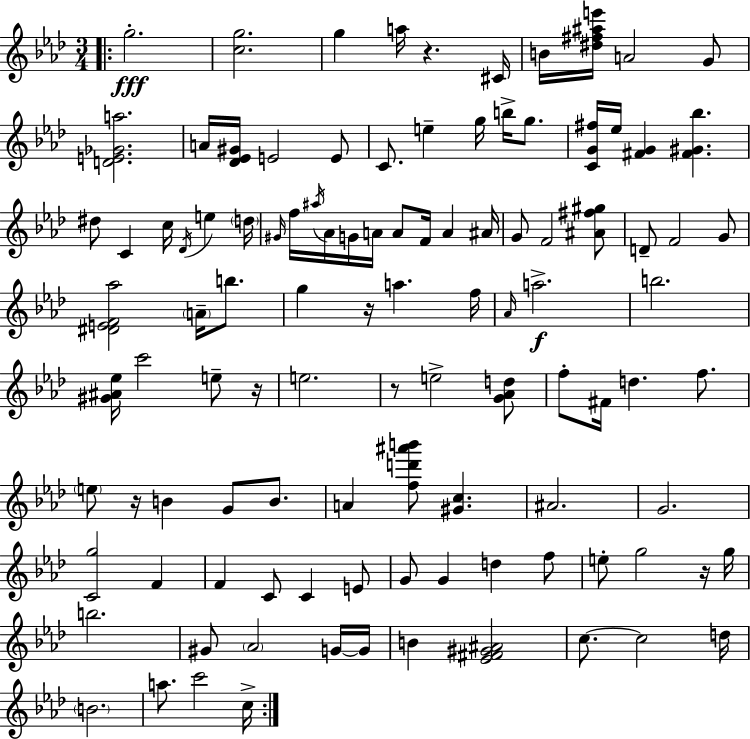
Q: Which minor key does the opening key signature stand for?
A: F minor